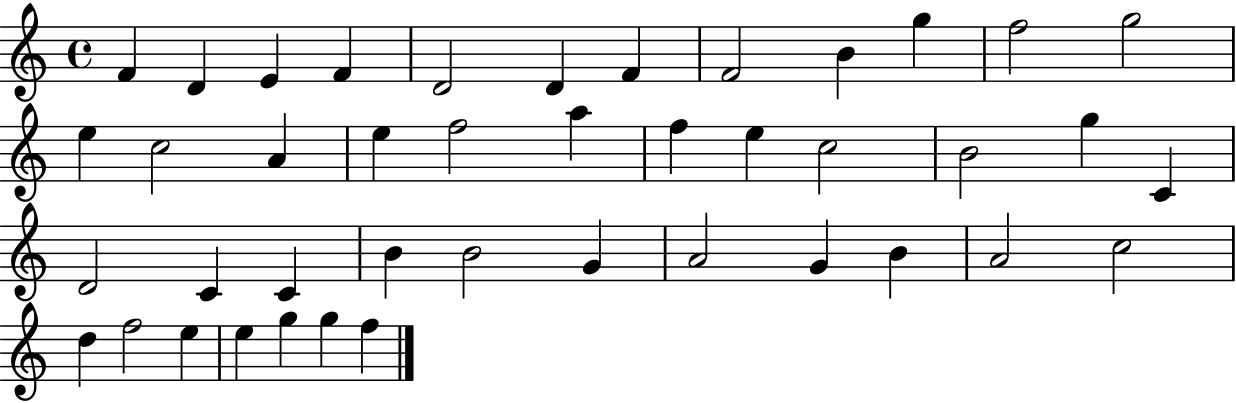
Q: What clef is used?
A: treble